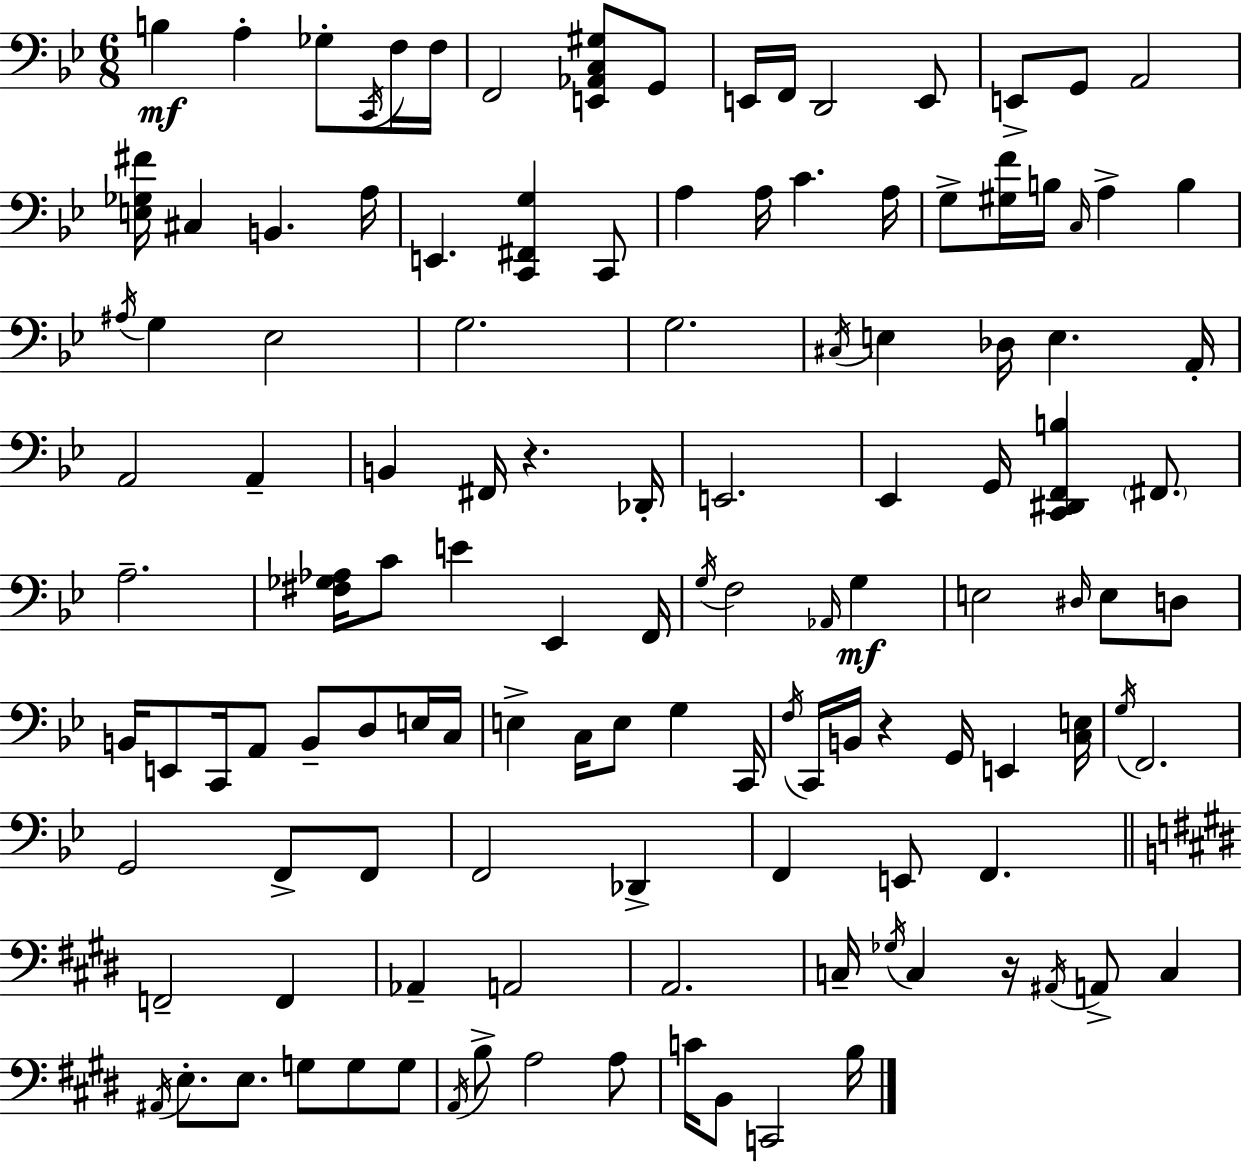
{
  \clef bass
  \numericTimeSignature
  \time 6/8
  \key bes \major
  b4\mf a4-. ges8-. \acciaccatura { c,16 } f16 f16 | f,2 <e, aes, c gis>8 g,8 | e,16 f,16 d,2 e,8 | e,8-> g,8 a,2 | \break <e ges fis'>16 cis4 b,4. a16 | e,4. <c, fis, g>4 c,8 | a4 a16 c'4. a16 | g8-> <gis f'>16 b16 \grace { c16 } a4-> b4 | \break \acciaccatura { ais16 } g4 ees2 | g2. | g2. | \acciaccatura { cis16 } e4 des16 e4. a,16-. | \break a,2 a,4-- | b,4 fis,16 r4. des,16-. | e,2. | ees,4 g,16 <c, dis, f, b>4 \parenthesize fis,8. | \break a2.-- | <fis ges aes>16 c'8 e'4 ees,4 f,16 | \acciaccatura { g16 } f2 \grace { aes,16 }\mf g4 | e2 \grace { dis16 } e8 d8 | \break b,16 e,8 c,16 a,8 b,8-- d8 e16 c16 | e4-> c16 e8 g4 c,16 | \acciaccatura { f16 } c,16 b,16 r4 g,16 e,4 <c e>16 | \acciaccatura { g16 } f,2. | \break g,2 f,8-> f,8 | f,2 des,4-> | f,4 e,8 f,4. | \bar "||" \break \key e \major f,2-- f,4 | aes,4-- a,2 | a,2. | c16-- \acciaccatura { ges16 } c4 r16 \acciaccatura { ais,16 } a,8-> c4 | \break \acciaccatura { ais,16 } e8.-. e8. g8 g8 g8 | \acciaccatura { a,16 } b8-> a2 a8 | c'16 b,8 c,2 b16 | \bar "|."
}